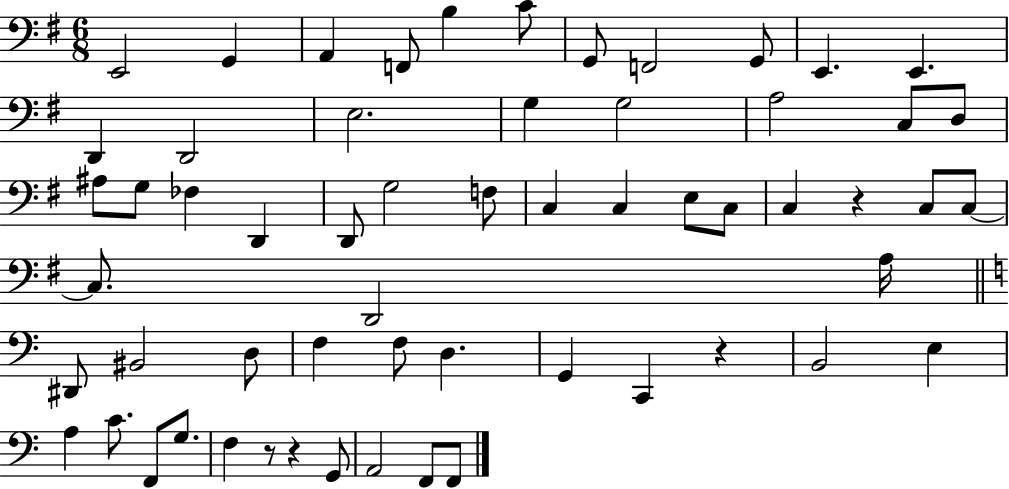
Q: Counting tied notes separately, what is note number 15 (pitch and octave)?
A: G3